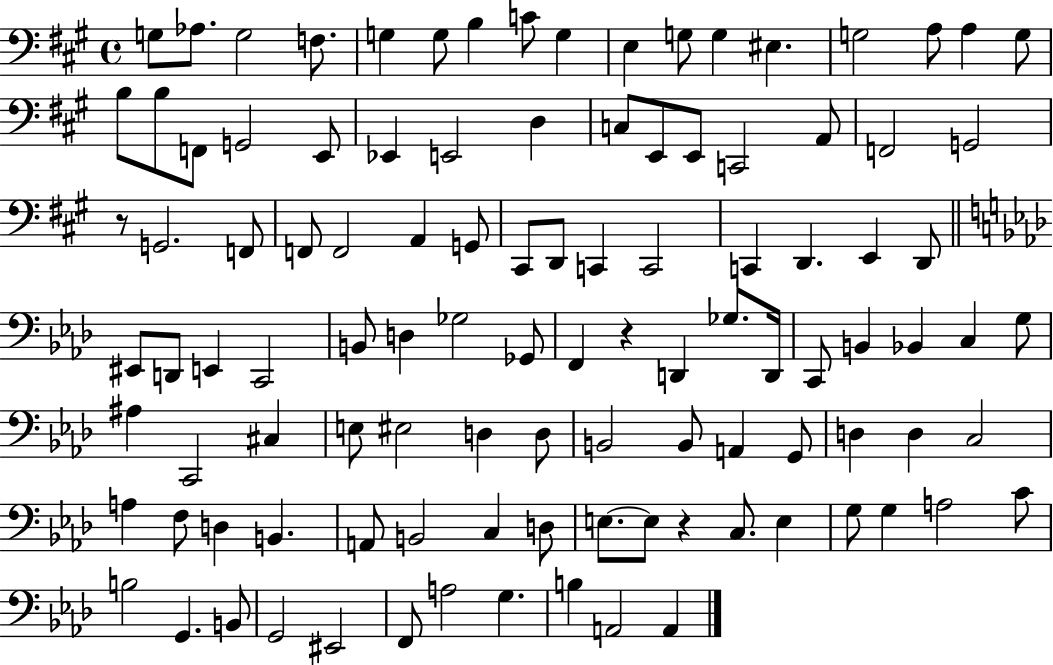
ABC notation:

X:1
T:
M:C
L:1/8
K:A clef=bass
=G, _A,3/2 =G,4 =F,3/2 | =G,2 =G, B,2 =C =G,2 | E,2 =G, =G,2 ^E,3 | =G,4 A, A,2 =G, |
B, B, =F,, =G,,4 E,, | _E,,2 =E,,4 D,2 | =C, E,, E,, =C,,4 A,, | =F,,4 =G,,4 |
z =G,,6 =F,, | =F,, =F,,4 A,,2 =G,, | C,, D,, =C,,2 =C,,4 | =C,,2 D,,3 E,,2 D,, ||
K:Ab clef=bass
^E,, =D,, =E,,2 C,,4 | =B,, =D,2 _G,4 _G,, | F,,2 z2 =D,,2 _G,3/2 =D,,/2 | C,, =B,,2 _B,,2 C,2 G, |
^A,2 C,,4 ^C,2 | =E, ^E,4 =D,2 =D, | =B,,4 =B,, =A,,2 G,, | =D,2 =D,2 C,4 |
=A,2 F, =D,2 =B,,3 | =A,, =B,,4 C,2 =D, | =E,3/2- =E, z2 C,3/2 =E,2 | G, G,2 =A,4 C |
=B,4 G,,3 =B,, | G,,4 ^E,,4 | F,, =A,4 G,3 | =B,2 =A,,4 =A,,2 |]